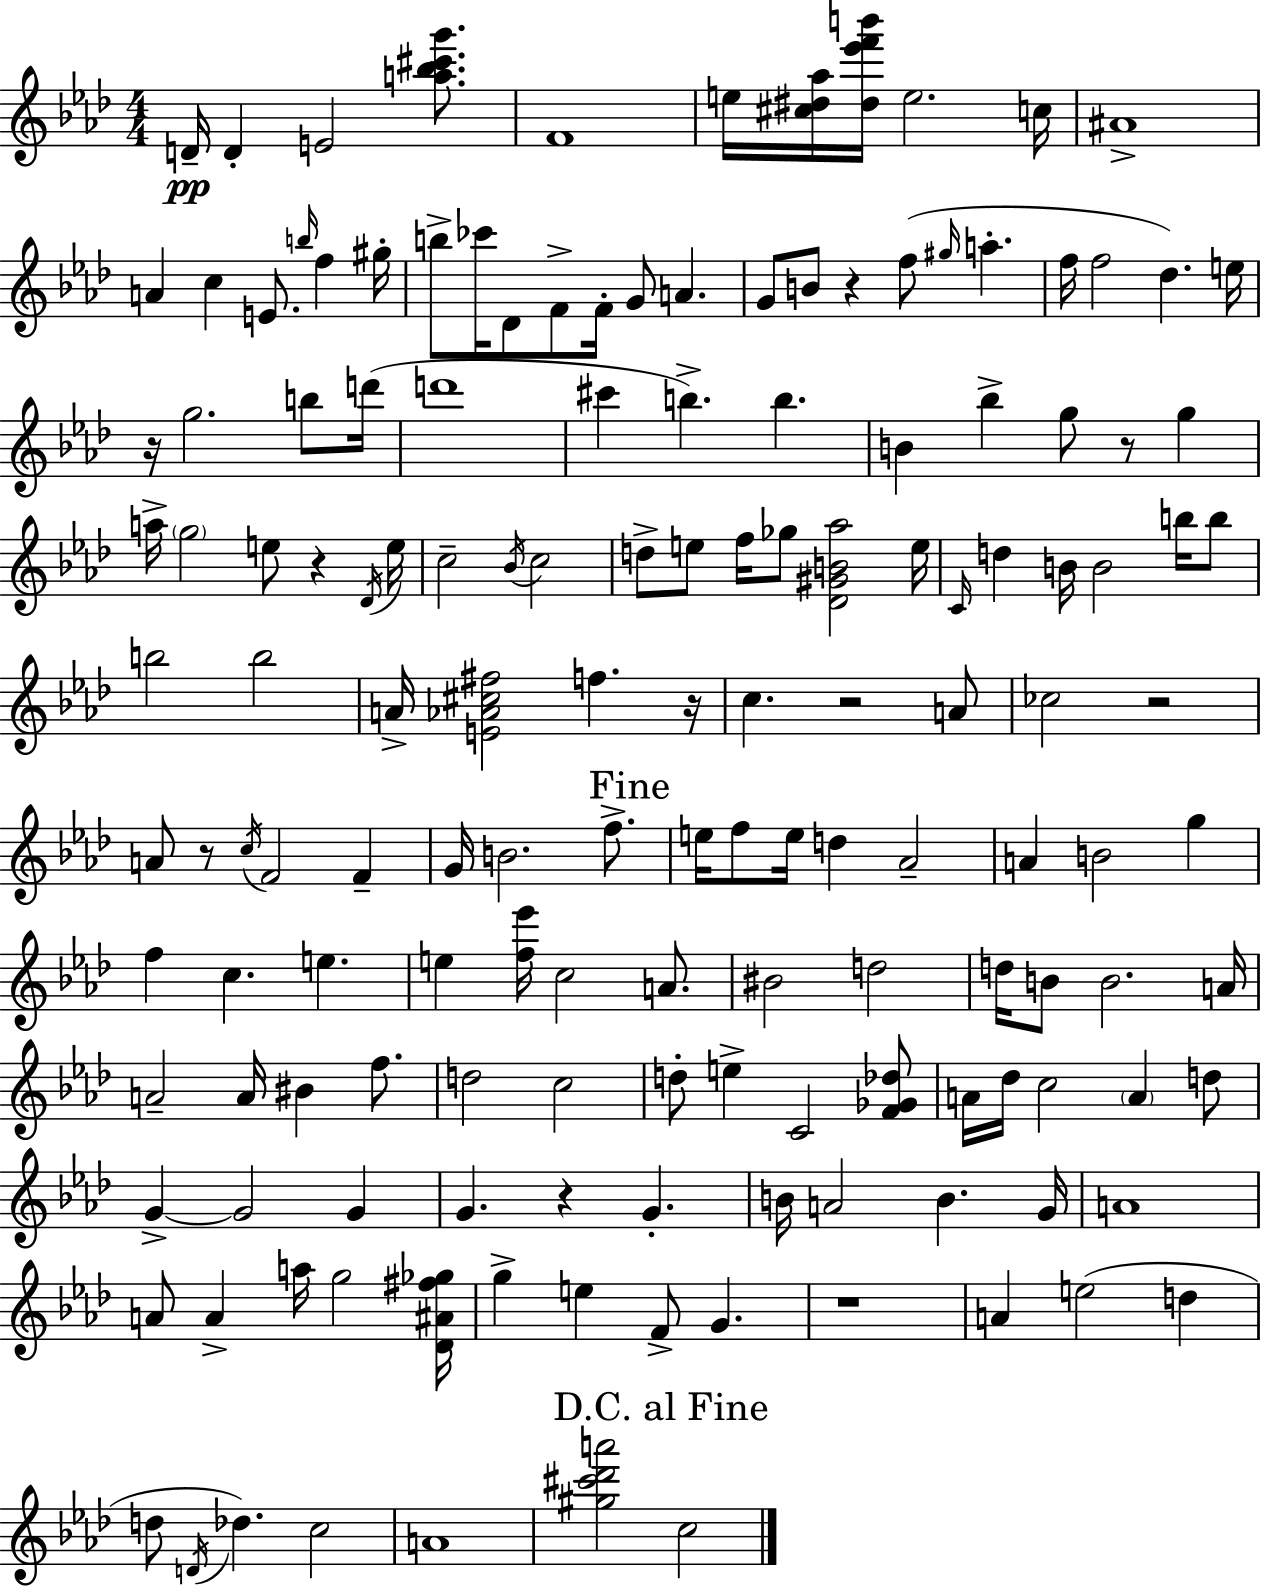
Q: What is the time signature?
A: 4/4